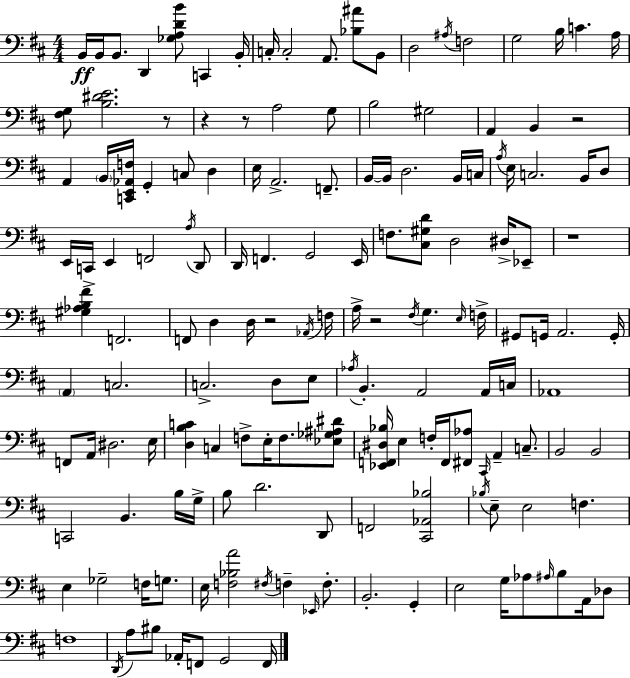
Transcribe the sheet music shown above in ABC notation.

X:1
T:
M:4/4
L:1/8
K:D clef=bass
!ff!B,,/2 B,,/2 B,,3/2 D,,2 [_G,A,DB] =C,,2 .B,,/2 | .=C,/2 .=C,4 A,,3/2 [_B,^A] =B,, | D,4 {/^A,/2} =F,4 | G,4 B,/2 =C3 A,/2 |
[F,G,] [B,^DE]6 z | z2 z A,4 G, | B,4 ^G,4 | A,,2 B,,2 z4 |
A,,2 B,,/2 [=C,,E,,_A,,=F,]/2 .G,,2 =C, D,2 | E,/2 !accent!A,,6 !tenuto!=F,,3/2 | B,,/2- B,,/2 D,6 B,,/2 =C,/2 | {/A,/2} E,/2 =C,6 B,,/2 D, |
E,,/2 !accent!=C,,/2 E,,2 =F,,4 {/A,/2} D,, | D,,/2 =F,,3 G,,4 E,,/2 | =F,3/2 [C,^G,D] D,4 !accent!^D,/2 !tenuto!_E,, | z8 |
[^G,_A,B,F]2 =F,,6 | =F,, D,2 D,/2 z4 {/_A,,/2} =F,/2 | !accent!A,/2 z4 {/F,/2} G,3 {E,/2} !accent!=F,/2 | ^G,, =G,,/2 A,,6 .=G,,/2 |
A,,2 =C,6 | !accent!=C,6 D, E, | {/_A,/2} .B,,3 =A,,4 =A,,/2 =C,/2 | _A,,8 |
=F,, A,,/2 ^D,6 E,/2 | [D,B,=C]2 =C,2 !accent!=F, .E,/2 =F,3/2 [_E,_G,^A,^D] | [_E,,=F,,^D,_B,]/2 =E,2 .=F,/2 =F,,/2 [^F,,_A,] {C,,/2} !tenuto!=A,,2 !tenuto!=C,3/2 | B,,4 B,,4 |
=C,,4 B,,3 B,/2 !accent!G,/2 | B, D6 D,, | =F,,4 [C,,_A,,_B,]4 | {/_B,/2} !tenuto!E, E,4 =F,3 |
E,2 !tenuto!_G,4 =F,/2 =G,3/2 | E,/2 [=F,_B,A]4 {/^F,/2} !tenuto!=F,2 {_E,,/2} .=F,3/2 | .B,,6 .G,,2 | E,4 G,/2 _A, {^A,/2} B, =A,,/2 _D, |
=F,8 | {/D,,/2} A, ^B, ._A,,/2 =F,, G,,4 =F,,/2 |]